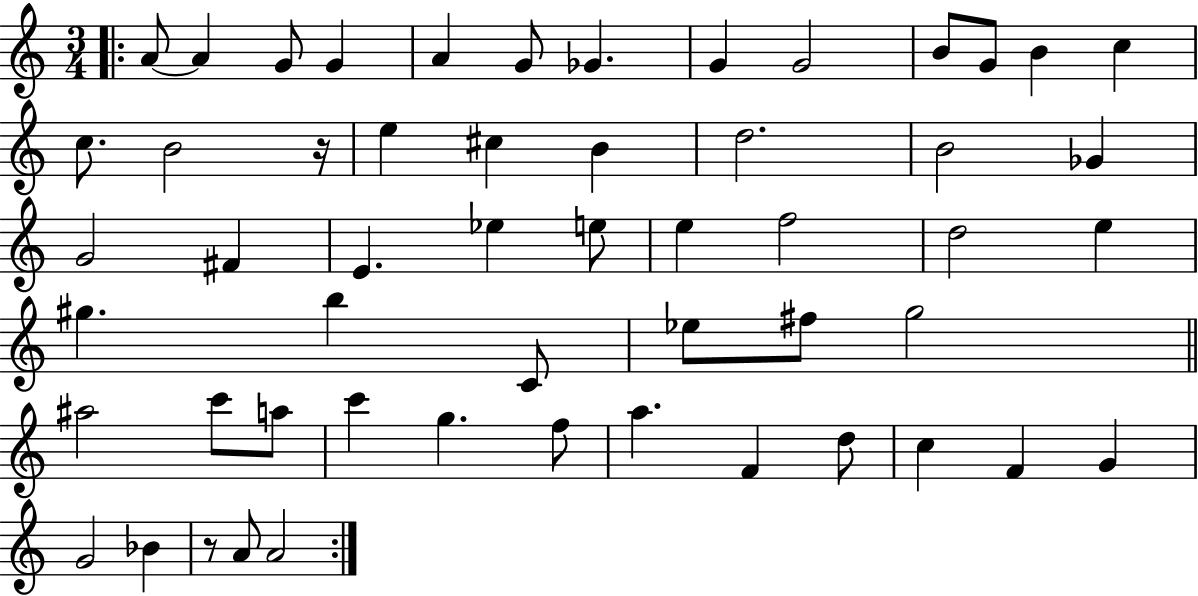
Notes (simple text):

A4/e A4/q G4/e G4/q A4/q G4/e Gb4/q. G4/q G4/h B4/e G4/e B4/q C5/q C5/e. B4/h R/s E5/q C#5/q B4/q D5/h. B4/h Gb4/q G4/h F#4/q E4/q. Eb5/q E5/e E5/q F5/h D5/h E5/q G#5/q. B5/q C4/e Eb5/e F#5/e G5/h A#5/h C6/e A5/e C6/q G5/q. F5/e A5/q. F4/q D5/e C5/q F4/q G4/q G4/h Bb4/q R/e A4/e A4/h